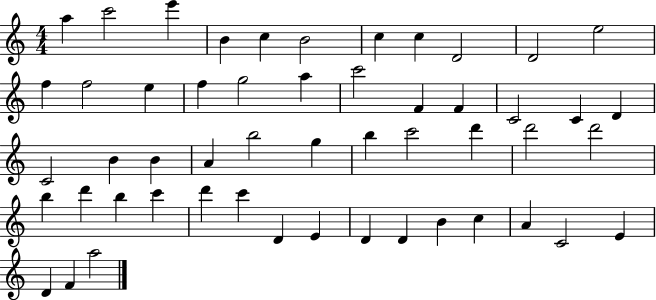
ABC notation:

X:1
T:
M:4/4
L:1/8
K:C
a2 c'4 e'2 | B2 c2 B4 | c2 c2 D4 | D4 e4 |
f2 f4 e2 | f2 g4 a2 | c'4 F2 F2 | C4 C2 D2 |
C4 B2 B2 | A2 b4 g2 | b2 c'4 d'2 | d'4 d'4 |
b2 d'2 b2 c'2 | d'2 c'2 D2 E2 | D2 D2 B2 c2 | A2 C4 E2 |
D2 F2 a4 |]